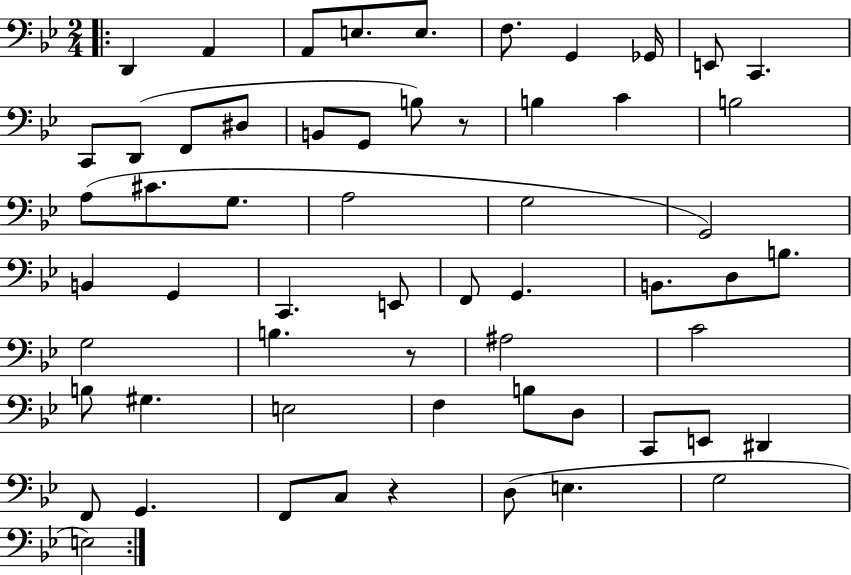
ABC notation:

X:1
T:
M:2/4
L:1/8
K:Bb clef=bass
|: D,,2 A,,2 | A,, =E,3/2 =E,3/2 | F,3/2 G,,2 _G,,/2 | =E,, C,,3 |
C,, (D,, F,, ^D, | =B,, G,, =B,) z | =B,2 C2 | =B,4 |
(A, ^C3/2 G,3/2 | A,4 | G,4 | G,,4) |
=B,,2 G,,2 | C,,3 =E,, | F,, G,,3 | =B,,3/2 D, =B,3/2 |
G,4 | =B,3 z | ^A,4 | C4 |
=B, ^G,3 | =E,4 | F,2 =B, D, | C,, =E,, ^D,,2 |
F,, G,,3 | F,, C, z2 | (D, =E,3 | G,4 |
=E,4) :|